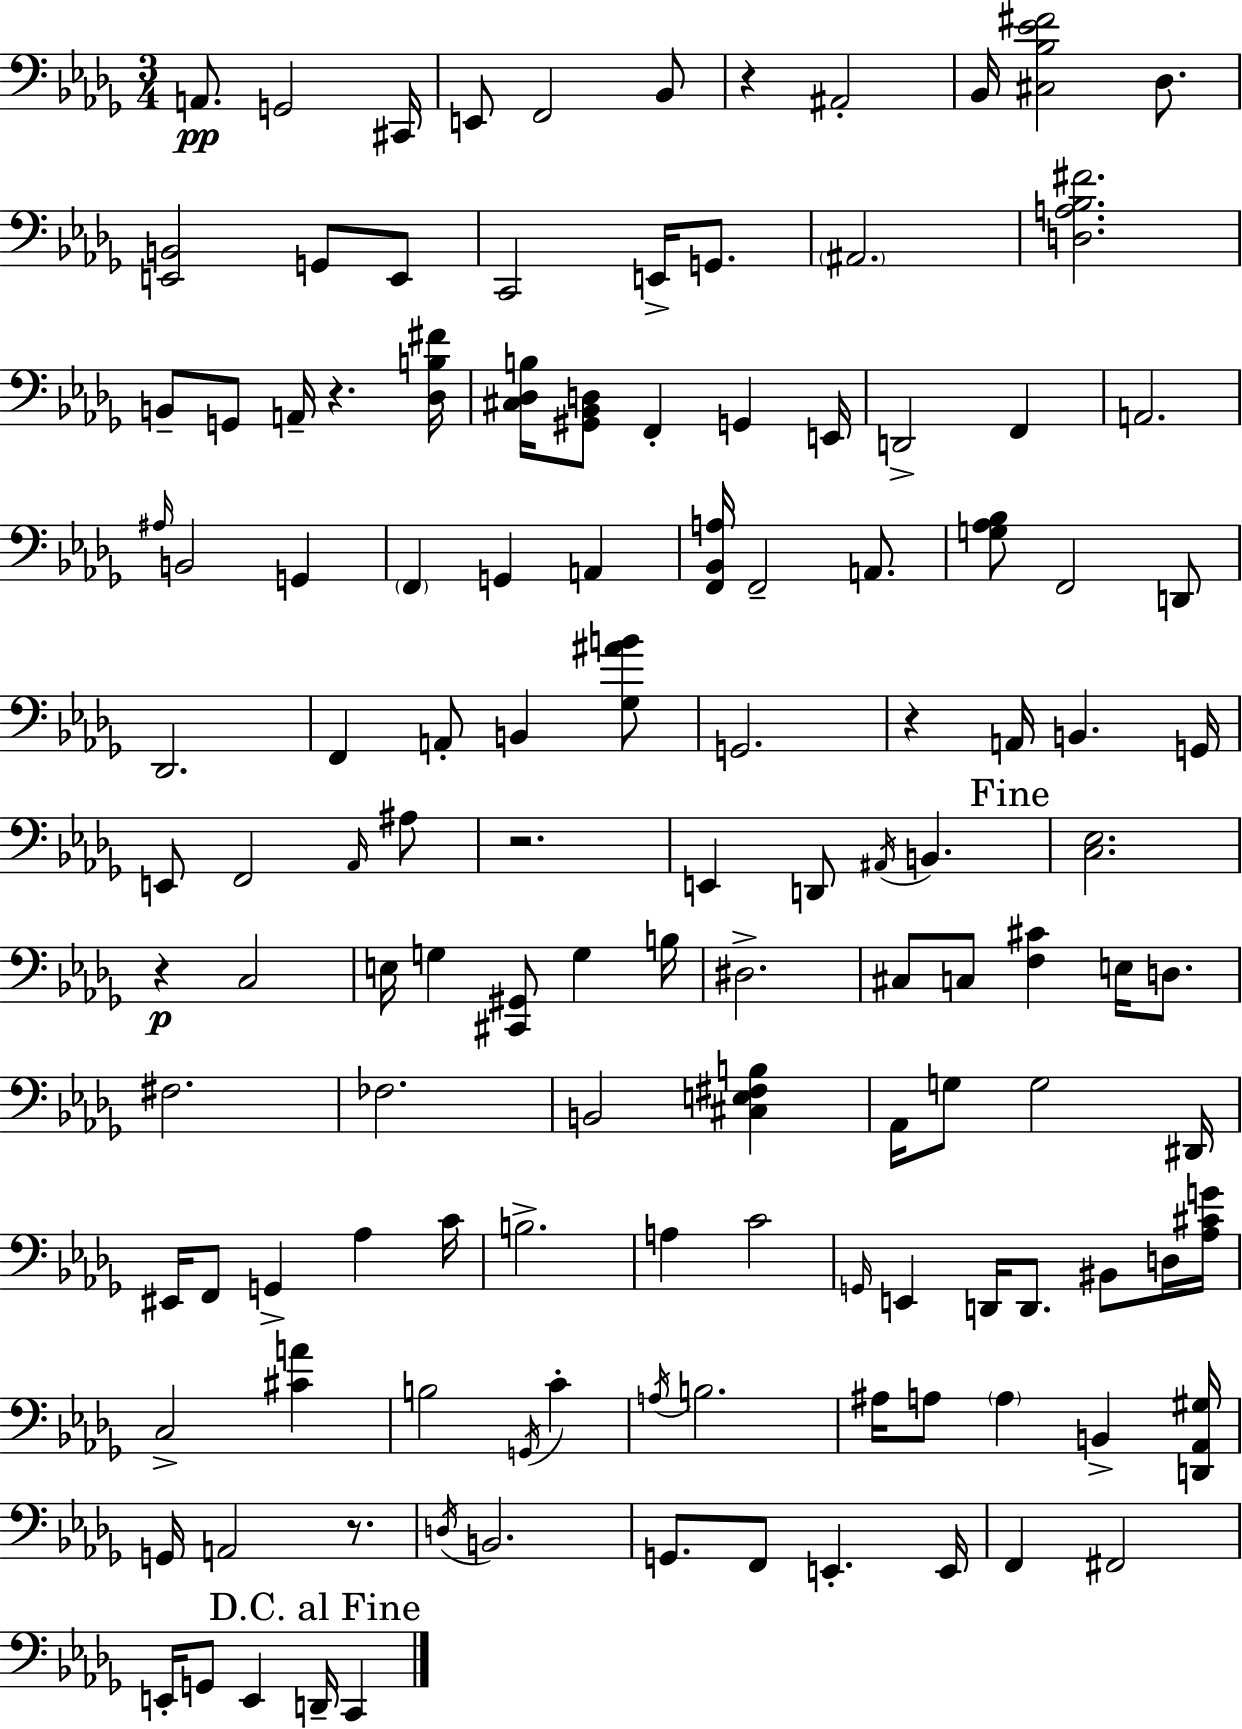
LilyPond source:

{
  \clef bass
  \numericTimeSignature
  \time 3/4
  \key bes \minor
  a,8.\pp g,2 cis,16 | e,8 f,2 bes,8 | r4 ais,2-. | bes,16 <cis bes ees' fis'>2 des8. | \break <e, b,>2 g,8 e,8 | c,2 e,16-> g,8. | \parenthesize ais,2. | <d a bes fis'>2. | \break b,8-- g,8 a,16-- r4. <des b fis'>16 | <cis des b>16 <gis, bes, d>8 f,4-. g,4 e,16 | d,2-> f,4 | a,2. | \break \grace { ais16 } b,2 g,4 | \parenthesize f,4 g,4 a,4 | <f, bes, a>16 f,2-- a,8. | <g aes bes>8 f,2 d,8 | \break des,2. | f,4 a,8-. b,4 <ges ais' b'>8 | g,2. | r4 a,16 b,4. g,16 | \break e,8 f,2 \grace { aes,16 } ais8 | r2. | e,4 d,8 \acciaccatura { ais,16 } b,4. | \once \override Score.RehearsalMark.break-visibility = #begin-of-line-invisible \once \override Score.RehearsalMark.self-alignment-X = #RIGHT \mark "Fine" <c ees>2. | \break r4\p c2 | e16 g4 <cis, gis,>8 g4 b16 | dis2.-> | cis8 c8 <f cis'>4 e16 d8. | \break fis2. | fes2. | b,2 <cis e fis b>4 | aes,16 g8 g2 dis,16 | \break eis,16 f,8 g,4-> aes4 c'16 | b2.-> | a4 c'2 | \grace { g,16 } e,4 d,16 d,8. bis,8 d16 <aes cis' g'>16 | \break c2-> <cis' a'>4 | b2 \acciaccatura { g,16 } c'4-. | \acciaccatura { a16 } b2. | ais16 a8 \parenthesize a4 b,4-> <d, aes, gis>16 | \break g,16 a,2 r8. | \acciaccatura { d16 } b,2. | g,8. f,8 e,4.-. e,16 | f,4 fis,2 | \break e,16-. g,8 e,4 d,16-- c,4 | \once \override Score.RehearsalMark.break-visibility = #begin-of-line-invisible \once \override Score.RehearsalMark.self-alignment-X = #RIGHT \mark "D.C. al Fine" \bar "|."
}